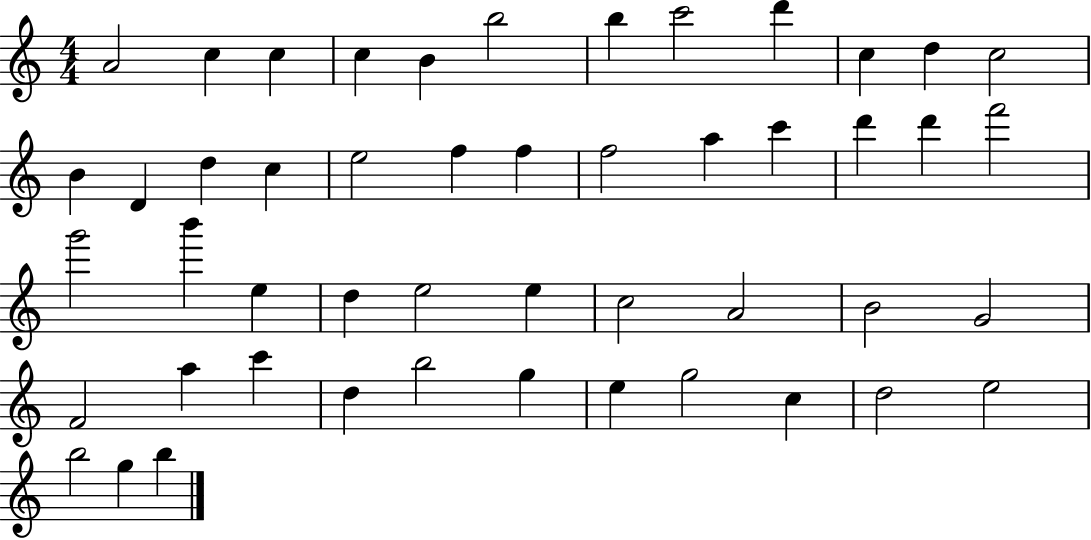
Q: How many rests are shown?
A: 0